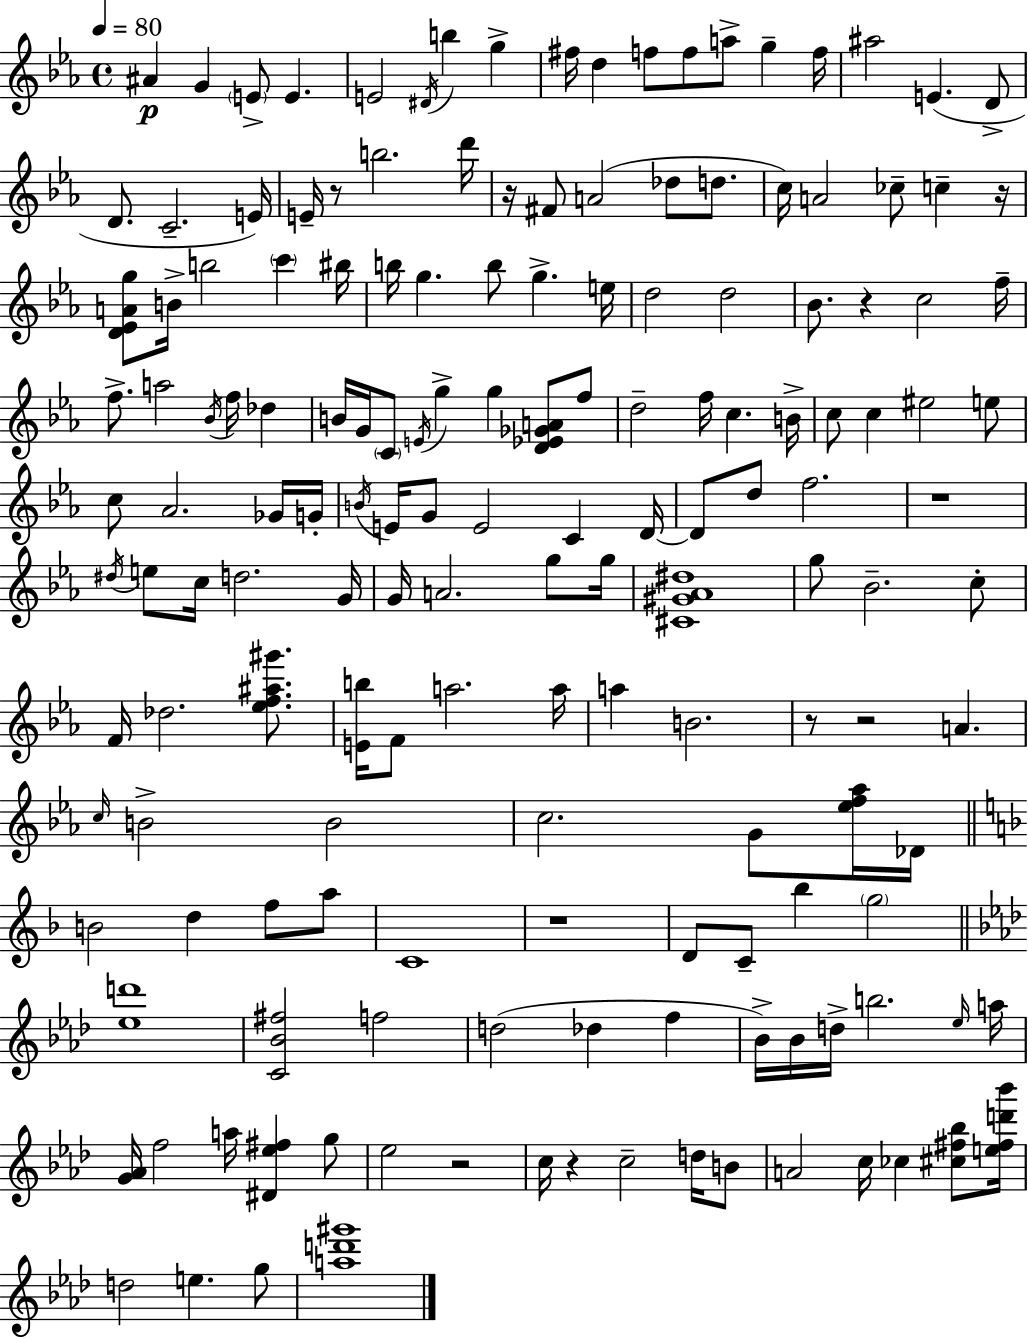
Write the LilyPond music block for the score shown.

{
  \clef treble
  \time 4/4
  \defaultTimeSignature
  \key c \minor
  \tempo 4 = 80
  ais'4\p g'4 \parenthesize e'8-> e'4. | e'2 \acciaccatura { dis'16 } b''4 g''4-> | fis''16 d''4 f''8 f''8 a''8-> g''4-- f''16 | ais''2 e'4.( d'8-> | \break d'8. c'2.-- e'16) | e'16-- r8 b''2. d'''16 | r16 fis'8 a'2( des''8 d''8. | c''16) a'2 ces''8-- c''4-- r16 | \break <d' ees' a' g''>8 b'16-> b''2 \parenthesize c'''4 bis''16 | b''16 g''4. b''8 g''4.-> e''16 | d''2 d''2 | bes'8. r4 c''2 f''16-- | \break f''8.-> a''2 \acciaccatura { bes'16 } f''16 des''4 | b'16 g'16 \parenthesize c'8 \acciaccatura { e'16 } g''4-> g''4 <d' ees' ges' a'>8 f''8 | d''2-- f''16 c''4. b'16-> | c''8 c''4 eis''2 e''8 | \break c''8 aes'2. ges'16 g'16-. | \acciaccatura { b'16 } e'16 g'8 e'2 c'4 d'16~ | d'8 d''8 f''2. | r1 | \break \acciaccatura { dis''16 } e''8 c''16 d''2. g'16 | g'16 a'2. g''8 g''16 | <cis' gis' aes' dis''>1 | g''8 bes'2.-- c''8-. | \break f'16 des''2. <ees'' f'' ais'' gis'''>8. | <e' b''>16 f'8 a''2. a''16 | a''4 b'2. | r8 r2 a'4. | \break \grace { c''16 } b'2-> b'2 | c''2. g'8 <ees'' f'' aes''>16 des'16 | \bar "||" \break \key d \minor b'2 d''4 f''8 a''8 | c'1 | r1 | d'8 c'8-- bes''4 \parenthesize g''2 | \break \bar "||" \break \key f \minor <ees'' d'''>1 | <c' bes' fis''>2 f''2 | d''2( des''4 f''4 | bes'16->) bes'16 d''16-> b''2. \grace { ees''16 } a''16 | \break <g' aes'>16 f''2 a''16 <dis' ees'' fis''>4 g''8 | ees''2 r2 | c''16 r4 c''2-- d''16 b'8 | a'2 c''16 ces''4 <cis'' fis'' bes''>8 <e'' fis'' d''' bes'''>16 | \break d''2 e''4. g''8 | <a'' d''' gis'''>1 | \bar "|."
}